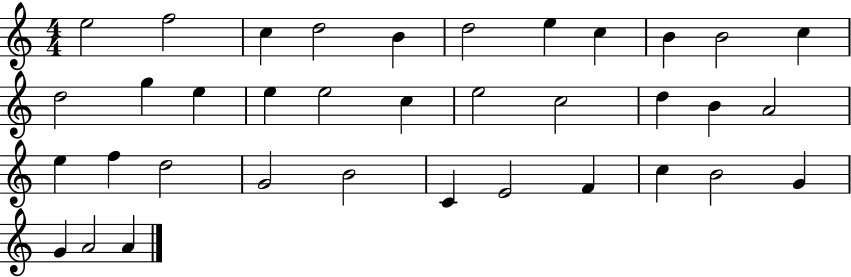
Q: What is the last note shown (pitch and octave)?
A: A4